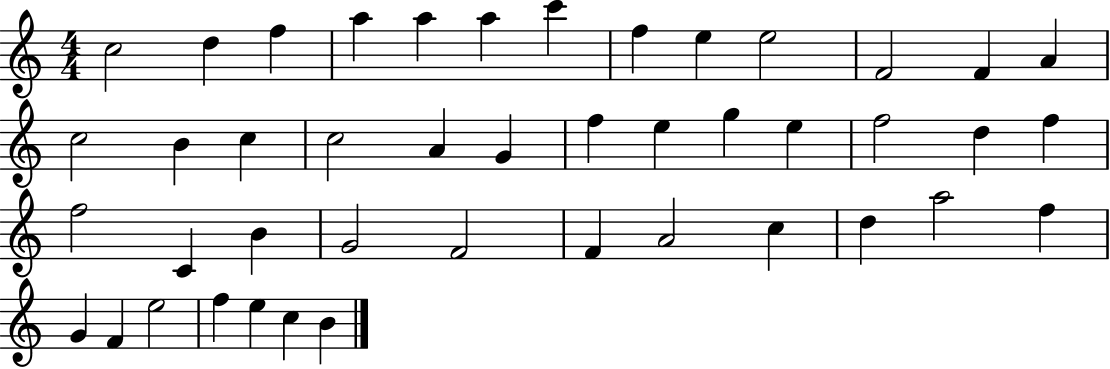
C5/h D5/q F5/q A5/q A5/q A5/q C6/q F5/q E5/q E5/h F4/h F4/q A4/q C5/h B4/q C5/q C5/h A4/q G4/q F5/q E5/q G5/q E5/q F5/h D5/q F5/q F5/h C4/q B4/q G4/h F4/h F4/q A4/h C5/q D5/q A5/h F5/q G4/q F4/q E5/h F5/q E5/q C5/q B4/q